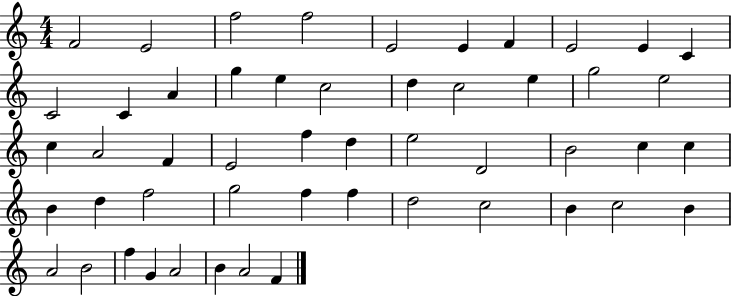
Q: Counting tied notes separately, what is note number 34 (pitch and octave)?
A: D5